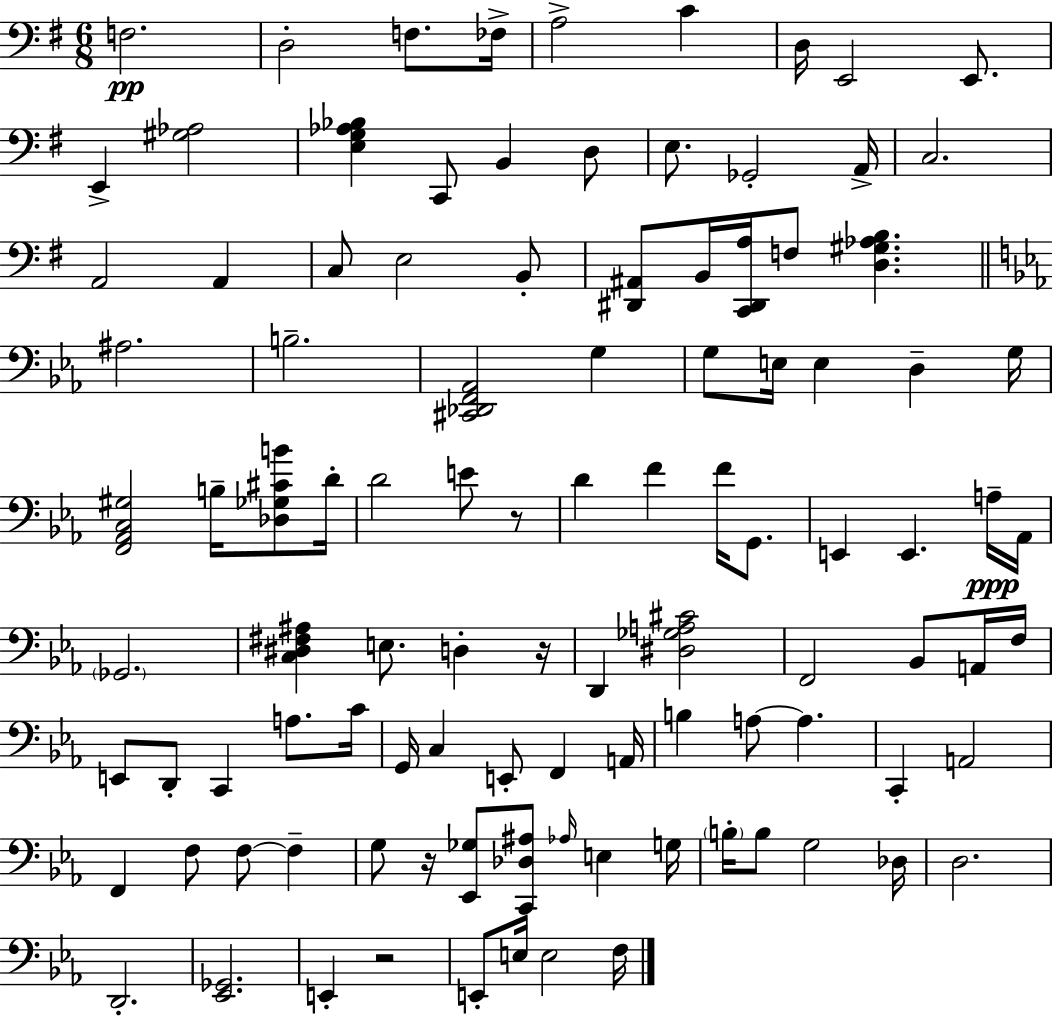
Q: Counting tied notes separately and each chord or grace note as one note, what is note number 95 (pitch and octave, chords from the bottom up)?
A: E2